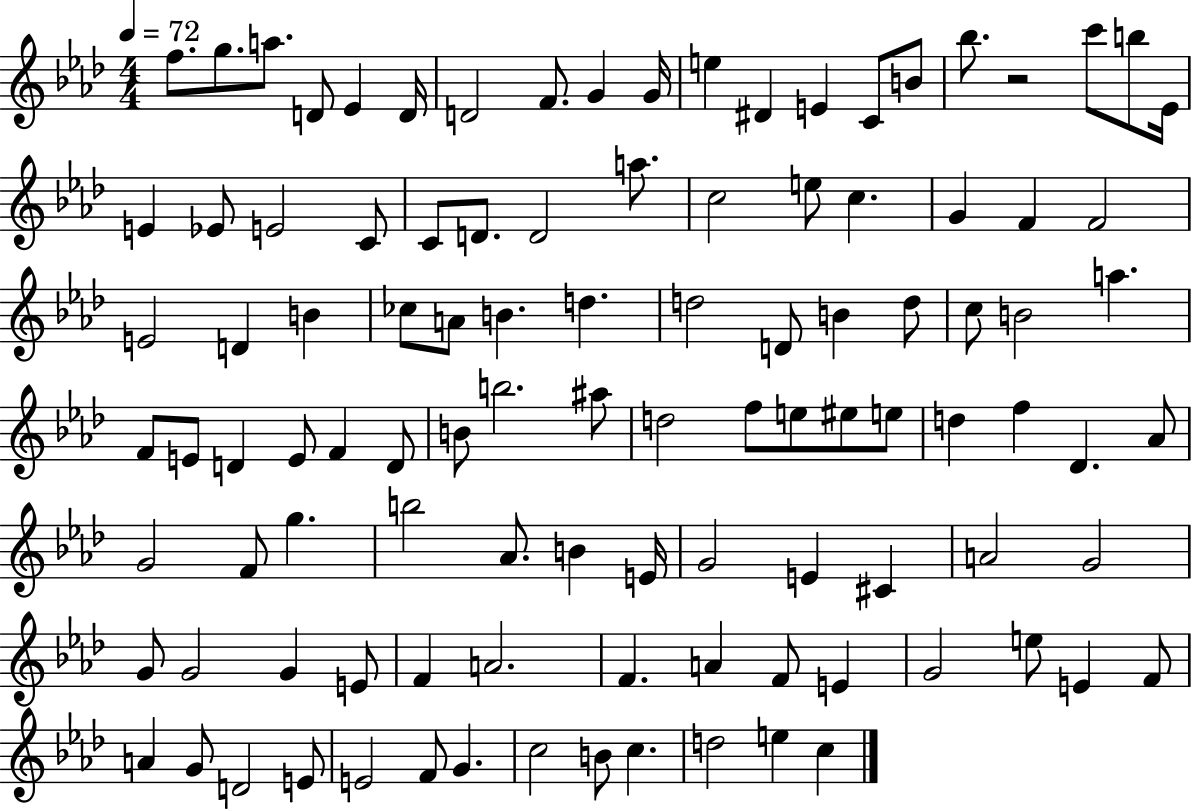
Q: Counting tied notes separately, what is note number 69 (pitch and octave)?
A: B5